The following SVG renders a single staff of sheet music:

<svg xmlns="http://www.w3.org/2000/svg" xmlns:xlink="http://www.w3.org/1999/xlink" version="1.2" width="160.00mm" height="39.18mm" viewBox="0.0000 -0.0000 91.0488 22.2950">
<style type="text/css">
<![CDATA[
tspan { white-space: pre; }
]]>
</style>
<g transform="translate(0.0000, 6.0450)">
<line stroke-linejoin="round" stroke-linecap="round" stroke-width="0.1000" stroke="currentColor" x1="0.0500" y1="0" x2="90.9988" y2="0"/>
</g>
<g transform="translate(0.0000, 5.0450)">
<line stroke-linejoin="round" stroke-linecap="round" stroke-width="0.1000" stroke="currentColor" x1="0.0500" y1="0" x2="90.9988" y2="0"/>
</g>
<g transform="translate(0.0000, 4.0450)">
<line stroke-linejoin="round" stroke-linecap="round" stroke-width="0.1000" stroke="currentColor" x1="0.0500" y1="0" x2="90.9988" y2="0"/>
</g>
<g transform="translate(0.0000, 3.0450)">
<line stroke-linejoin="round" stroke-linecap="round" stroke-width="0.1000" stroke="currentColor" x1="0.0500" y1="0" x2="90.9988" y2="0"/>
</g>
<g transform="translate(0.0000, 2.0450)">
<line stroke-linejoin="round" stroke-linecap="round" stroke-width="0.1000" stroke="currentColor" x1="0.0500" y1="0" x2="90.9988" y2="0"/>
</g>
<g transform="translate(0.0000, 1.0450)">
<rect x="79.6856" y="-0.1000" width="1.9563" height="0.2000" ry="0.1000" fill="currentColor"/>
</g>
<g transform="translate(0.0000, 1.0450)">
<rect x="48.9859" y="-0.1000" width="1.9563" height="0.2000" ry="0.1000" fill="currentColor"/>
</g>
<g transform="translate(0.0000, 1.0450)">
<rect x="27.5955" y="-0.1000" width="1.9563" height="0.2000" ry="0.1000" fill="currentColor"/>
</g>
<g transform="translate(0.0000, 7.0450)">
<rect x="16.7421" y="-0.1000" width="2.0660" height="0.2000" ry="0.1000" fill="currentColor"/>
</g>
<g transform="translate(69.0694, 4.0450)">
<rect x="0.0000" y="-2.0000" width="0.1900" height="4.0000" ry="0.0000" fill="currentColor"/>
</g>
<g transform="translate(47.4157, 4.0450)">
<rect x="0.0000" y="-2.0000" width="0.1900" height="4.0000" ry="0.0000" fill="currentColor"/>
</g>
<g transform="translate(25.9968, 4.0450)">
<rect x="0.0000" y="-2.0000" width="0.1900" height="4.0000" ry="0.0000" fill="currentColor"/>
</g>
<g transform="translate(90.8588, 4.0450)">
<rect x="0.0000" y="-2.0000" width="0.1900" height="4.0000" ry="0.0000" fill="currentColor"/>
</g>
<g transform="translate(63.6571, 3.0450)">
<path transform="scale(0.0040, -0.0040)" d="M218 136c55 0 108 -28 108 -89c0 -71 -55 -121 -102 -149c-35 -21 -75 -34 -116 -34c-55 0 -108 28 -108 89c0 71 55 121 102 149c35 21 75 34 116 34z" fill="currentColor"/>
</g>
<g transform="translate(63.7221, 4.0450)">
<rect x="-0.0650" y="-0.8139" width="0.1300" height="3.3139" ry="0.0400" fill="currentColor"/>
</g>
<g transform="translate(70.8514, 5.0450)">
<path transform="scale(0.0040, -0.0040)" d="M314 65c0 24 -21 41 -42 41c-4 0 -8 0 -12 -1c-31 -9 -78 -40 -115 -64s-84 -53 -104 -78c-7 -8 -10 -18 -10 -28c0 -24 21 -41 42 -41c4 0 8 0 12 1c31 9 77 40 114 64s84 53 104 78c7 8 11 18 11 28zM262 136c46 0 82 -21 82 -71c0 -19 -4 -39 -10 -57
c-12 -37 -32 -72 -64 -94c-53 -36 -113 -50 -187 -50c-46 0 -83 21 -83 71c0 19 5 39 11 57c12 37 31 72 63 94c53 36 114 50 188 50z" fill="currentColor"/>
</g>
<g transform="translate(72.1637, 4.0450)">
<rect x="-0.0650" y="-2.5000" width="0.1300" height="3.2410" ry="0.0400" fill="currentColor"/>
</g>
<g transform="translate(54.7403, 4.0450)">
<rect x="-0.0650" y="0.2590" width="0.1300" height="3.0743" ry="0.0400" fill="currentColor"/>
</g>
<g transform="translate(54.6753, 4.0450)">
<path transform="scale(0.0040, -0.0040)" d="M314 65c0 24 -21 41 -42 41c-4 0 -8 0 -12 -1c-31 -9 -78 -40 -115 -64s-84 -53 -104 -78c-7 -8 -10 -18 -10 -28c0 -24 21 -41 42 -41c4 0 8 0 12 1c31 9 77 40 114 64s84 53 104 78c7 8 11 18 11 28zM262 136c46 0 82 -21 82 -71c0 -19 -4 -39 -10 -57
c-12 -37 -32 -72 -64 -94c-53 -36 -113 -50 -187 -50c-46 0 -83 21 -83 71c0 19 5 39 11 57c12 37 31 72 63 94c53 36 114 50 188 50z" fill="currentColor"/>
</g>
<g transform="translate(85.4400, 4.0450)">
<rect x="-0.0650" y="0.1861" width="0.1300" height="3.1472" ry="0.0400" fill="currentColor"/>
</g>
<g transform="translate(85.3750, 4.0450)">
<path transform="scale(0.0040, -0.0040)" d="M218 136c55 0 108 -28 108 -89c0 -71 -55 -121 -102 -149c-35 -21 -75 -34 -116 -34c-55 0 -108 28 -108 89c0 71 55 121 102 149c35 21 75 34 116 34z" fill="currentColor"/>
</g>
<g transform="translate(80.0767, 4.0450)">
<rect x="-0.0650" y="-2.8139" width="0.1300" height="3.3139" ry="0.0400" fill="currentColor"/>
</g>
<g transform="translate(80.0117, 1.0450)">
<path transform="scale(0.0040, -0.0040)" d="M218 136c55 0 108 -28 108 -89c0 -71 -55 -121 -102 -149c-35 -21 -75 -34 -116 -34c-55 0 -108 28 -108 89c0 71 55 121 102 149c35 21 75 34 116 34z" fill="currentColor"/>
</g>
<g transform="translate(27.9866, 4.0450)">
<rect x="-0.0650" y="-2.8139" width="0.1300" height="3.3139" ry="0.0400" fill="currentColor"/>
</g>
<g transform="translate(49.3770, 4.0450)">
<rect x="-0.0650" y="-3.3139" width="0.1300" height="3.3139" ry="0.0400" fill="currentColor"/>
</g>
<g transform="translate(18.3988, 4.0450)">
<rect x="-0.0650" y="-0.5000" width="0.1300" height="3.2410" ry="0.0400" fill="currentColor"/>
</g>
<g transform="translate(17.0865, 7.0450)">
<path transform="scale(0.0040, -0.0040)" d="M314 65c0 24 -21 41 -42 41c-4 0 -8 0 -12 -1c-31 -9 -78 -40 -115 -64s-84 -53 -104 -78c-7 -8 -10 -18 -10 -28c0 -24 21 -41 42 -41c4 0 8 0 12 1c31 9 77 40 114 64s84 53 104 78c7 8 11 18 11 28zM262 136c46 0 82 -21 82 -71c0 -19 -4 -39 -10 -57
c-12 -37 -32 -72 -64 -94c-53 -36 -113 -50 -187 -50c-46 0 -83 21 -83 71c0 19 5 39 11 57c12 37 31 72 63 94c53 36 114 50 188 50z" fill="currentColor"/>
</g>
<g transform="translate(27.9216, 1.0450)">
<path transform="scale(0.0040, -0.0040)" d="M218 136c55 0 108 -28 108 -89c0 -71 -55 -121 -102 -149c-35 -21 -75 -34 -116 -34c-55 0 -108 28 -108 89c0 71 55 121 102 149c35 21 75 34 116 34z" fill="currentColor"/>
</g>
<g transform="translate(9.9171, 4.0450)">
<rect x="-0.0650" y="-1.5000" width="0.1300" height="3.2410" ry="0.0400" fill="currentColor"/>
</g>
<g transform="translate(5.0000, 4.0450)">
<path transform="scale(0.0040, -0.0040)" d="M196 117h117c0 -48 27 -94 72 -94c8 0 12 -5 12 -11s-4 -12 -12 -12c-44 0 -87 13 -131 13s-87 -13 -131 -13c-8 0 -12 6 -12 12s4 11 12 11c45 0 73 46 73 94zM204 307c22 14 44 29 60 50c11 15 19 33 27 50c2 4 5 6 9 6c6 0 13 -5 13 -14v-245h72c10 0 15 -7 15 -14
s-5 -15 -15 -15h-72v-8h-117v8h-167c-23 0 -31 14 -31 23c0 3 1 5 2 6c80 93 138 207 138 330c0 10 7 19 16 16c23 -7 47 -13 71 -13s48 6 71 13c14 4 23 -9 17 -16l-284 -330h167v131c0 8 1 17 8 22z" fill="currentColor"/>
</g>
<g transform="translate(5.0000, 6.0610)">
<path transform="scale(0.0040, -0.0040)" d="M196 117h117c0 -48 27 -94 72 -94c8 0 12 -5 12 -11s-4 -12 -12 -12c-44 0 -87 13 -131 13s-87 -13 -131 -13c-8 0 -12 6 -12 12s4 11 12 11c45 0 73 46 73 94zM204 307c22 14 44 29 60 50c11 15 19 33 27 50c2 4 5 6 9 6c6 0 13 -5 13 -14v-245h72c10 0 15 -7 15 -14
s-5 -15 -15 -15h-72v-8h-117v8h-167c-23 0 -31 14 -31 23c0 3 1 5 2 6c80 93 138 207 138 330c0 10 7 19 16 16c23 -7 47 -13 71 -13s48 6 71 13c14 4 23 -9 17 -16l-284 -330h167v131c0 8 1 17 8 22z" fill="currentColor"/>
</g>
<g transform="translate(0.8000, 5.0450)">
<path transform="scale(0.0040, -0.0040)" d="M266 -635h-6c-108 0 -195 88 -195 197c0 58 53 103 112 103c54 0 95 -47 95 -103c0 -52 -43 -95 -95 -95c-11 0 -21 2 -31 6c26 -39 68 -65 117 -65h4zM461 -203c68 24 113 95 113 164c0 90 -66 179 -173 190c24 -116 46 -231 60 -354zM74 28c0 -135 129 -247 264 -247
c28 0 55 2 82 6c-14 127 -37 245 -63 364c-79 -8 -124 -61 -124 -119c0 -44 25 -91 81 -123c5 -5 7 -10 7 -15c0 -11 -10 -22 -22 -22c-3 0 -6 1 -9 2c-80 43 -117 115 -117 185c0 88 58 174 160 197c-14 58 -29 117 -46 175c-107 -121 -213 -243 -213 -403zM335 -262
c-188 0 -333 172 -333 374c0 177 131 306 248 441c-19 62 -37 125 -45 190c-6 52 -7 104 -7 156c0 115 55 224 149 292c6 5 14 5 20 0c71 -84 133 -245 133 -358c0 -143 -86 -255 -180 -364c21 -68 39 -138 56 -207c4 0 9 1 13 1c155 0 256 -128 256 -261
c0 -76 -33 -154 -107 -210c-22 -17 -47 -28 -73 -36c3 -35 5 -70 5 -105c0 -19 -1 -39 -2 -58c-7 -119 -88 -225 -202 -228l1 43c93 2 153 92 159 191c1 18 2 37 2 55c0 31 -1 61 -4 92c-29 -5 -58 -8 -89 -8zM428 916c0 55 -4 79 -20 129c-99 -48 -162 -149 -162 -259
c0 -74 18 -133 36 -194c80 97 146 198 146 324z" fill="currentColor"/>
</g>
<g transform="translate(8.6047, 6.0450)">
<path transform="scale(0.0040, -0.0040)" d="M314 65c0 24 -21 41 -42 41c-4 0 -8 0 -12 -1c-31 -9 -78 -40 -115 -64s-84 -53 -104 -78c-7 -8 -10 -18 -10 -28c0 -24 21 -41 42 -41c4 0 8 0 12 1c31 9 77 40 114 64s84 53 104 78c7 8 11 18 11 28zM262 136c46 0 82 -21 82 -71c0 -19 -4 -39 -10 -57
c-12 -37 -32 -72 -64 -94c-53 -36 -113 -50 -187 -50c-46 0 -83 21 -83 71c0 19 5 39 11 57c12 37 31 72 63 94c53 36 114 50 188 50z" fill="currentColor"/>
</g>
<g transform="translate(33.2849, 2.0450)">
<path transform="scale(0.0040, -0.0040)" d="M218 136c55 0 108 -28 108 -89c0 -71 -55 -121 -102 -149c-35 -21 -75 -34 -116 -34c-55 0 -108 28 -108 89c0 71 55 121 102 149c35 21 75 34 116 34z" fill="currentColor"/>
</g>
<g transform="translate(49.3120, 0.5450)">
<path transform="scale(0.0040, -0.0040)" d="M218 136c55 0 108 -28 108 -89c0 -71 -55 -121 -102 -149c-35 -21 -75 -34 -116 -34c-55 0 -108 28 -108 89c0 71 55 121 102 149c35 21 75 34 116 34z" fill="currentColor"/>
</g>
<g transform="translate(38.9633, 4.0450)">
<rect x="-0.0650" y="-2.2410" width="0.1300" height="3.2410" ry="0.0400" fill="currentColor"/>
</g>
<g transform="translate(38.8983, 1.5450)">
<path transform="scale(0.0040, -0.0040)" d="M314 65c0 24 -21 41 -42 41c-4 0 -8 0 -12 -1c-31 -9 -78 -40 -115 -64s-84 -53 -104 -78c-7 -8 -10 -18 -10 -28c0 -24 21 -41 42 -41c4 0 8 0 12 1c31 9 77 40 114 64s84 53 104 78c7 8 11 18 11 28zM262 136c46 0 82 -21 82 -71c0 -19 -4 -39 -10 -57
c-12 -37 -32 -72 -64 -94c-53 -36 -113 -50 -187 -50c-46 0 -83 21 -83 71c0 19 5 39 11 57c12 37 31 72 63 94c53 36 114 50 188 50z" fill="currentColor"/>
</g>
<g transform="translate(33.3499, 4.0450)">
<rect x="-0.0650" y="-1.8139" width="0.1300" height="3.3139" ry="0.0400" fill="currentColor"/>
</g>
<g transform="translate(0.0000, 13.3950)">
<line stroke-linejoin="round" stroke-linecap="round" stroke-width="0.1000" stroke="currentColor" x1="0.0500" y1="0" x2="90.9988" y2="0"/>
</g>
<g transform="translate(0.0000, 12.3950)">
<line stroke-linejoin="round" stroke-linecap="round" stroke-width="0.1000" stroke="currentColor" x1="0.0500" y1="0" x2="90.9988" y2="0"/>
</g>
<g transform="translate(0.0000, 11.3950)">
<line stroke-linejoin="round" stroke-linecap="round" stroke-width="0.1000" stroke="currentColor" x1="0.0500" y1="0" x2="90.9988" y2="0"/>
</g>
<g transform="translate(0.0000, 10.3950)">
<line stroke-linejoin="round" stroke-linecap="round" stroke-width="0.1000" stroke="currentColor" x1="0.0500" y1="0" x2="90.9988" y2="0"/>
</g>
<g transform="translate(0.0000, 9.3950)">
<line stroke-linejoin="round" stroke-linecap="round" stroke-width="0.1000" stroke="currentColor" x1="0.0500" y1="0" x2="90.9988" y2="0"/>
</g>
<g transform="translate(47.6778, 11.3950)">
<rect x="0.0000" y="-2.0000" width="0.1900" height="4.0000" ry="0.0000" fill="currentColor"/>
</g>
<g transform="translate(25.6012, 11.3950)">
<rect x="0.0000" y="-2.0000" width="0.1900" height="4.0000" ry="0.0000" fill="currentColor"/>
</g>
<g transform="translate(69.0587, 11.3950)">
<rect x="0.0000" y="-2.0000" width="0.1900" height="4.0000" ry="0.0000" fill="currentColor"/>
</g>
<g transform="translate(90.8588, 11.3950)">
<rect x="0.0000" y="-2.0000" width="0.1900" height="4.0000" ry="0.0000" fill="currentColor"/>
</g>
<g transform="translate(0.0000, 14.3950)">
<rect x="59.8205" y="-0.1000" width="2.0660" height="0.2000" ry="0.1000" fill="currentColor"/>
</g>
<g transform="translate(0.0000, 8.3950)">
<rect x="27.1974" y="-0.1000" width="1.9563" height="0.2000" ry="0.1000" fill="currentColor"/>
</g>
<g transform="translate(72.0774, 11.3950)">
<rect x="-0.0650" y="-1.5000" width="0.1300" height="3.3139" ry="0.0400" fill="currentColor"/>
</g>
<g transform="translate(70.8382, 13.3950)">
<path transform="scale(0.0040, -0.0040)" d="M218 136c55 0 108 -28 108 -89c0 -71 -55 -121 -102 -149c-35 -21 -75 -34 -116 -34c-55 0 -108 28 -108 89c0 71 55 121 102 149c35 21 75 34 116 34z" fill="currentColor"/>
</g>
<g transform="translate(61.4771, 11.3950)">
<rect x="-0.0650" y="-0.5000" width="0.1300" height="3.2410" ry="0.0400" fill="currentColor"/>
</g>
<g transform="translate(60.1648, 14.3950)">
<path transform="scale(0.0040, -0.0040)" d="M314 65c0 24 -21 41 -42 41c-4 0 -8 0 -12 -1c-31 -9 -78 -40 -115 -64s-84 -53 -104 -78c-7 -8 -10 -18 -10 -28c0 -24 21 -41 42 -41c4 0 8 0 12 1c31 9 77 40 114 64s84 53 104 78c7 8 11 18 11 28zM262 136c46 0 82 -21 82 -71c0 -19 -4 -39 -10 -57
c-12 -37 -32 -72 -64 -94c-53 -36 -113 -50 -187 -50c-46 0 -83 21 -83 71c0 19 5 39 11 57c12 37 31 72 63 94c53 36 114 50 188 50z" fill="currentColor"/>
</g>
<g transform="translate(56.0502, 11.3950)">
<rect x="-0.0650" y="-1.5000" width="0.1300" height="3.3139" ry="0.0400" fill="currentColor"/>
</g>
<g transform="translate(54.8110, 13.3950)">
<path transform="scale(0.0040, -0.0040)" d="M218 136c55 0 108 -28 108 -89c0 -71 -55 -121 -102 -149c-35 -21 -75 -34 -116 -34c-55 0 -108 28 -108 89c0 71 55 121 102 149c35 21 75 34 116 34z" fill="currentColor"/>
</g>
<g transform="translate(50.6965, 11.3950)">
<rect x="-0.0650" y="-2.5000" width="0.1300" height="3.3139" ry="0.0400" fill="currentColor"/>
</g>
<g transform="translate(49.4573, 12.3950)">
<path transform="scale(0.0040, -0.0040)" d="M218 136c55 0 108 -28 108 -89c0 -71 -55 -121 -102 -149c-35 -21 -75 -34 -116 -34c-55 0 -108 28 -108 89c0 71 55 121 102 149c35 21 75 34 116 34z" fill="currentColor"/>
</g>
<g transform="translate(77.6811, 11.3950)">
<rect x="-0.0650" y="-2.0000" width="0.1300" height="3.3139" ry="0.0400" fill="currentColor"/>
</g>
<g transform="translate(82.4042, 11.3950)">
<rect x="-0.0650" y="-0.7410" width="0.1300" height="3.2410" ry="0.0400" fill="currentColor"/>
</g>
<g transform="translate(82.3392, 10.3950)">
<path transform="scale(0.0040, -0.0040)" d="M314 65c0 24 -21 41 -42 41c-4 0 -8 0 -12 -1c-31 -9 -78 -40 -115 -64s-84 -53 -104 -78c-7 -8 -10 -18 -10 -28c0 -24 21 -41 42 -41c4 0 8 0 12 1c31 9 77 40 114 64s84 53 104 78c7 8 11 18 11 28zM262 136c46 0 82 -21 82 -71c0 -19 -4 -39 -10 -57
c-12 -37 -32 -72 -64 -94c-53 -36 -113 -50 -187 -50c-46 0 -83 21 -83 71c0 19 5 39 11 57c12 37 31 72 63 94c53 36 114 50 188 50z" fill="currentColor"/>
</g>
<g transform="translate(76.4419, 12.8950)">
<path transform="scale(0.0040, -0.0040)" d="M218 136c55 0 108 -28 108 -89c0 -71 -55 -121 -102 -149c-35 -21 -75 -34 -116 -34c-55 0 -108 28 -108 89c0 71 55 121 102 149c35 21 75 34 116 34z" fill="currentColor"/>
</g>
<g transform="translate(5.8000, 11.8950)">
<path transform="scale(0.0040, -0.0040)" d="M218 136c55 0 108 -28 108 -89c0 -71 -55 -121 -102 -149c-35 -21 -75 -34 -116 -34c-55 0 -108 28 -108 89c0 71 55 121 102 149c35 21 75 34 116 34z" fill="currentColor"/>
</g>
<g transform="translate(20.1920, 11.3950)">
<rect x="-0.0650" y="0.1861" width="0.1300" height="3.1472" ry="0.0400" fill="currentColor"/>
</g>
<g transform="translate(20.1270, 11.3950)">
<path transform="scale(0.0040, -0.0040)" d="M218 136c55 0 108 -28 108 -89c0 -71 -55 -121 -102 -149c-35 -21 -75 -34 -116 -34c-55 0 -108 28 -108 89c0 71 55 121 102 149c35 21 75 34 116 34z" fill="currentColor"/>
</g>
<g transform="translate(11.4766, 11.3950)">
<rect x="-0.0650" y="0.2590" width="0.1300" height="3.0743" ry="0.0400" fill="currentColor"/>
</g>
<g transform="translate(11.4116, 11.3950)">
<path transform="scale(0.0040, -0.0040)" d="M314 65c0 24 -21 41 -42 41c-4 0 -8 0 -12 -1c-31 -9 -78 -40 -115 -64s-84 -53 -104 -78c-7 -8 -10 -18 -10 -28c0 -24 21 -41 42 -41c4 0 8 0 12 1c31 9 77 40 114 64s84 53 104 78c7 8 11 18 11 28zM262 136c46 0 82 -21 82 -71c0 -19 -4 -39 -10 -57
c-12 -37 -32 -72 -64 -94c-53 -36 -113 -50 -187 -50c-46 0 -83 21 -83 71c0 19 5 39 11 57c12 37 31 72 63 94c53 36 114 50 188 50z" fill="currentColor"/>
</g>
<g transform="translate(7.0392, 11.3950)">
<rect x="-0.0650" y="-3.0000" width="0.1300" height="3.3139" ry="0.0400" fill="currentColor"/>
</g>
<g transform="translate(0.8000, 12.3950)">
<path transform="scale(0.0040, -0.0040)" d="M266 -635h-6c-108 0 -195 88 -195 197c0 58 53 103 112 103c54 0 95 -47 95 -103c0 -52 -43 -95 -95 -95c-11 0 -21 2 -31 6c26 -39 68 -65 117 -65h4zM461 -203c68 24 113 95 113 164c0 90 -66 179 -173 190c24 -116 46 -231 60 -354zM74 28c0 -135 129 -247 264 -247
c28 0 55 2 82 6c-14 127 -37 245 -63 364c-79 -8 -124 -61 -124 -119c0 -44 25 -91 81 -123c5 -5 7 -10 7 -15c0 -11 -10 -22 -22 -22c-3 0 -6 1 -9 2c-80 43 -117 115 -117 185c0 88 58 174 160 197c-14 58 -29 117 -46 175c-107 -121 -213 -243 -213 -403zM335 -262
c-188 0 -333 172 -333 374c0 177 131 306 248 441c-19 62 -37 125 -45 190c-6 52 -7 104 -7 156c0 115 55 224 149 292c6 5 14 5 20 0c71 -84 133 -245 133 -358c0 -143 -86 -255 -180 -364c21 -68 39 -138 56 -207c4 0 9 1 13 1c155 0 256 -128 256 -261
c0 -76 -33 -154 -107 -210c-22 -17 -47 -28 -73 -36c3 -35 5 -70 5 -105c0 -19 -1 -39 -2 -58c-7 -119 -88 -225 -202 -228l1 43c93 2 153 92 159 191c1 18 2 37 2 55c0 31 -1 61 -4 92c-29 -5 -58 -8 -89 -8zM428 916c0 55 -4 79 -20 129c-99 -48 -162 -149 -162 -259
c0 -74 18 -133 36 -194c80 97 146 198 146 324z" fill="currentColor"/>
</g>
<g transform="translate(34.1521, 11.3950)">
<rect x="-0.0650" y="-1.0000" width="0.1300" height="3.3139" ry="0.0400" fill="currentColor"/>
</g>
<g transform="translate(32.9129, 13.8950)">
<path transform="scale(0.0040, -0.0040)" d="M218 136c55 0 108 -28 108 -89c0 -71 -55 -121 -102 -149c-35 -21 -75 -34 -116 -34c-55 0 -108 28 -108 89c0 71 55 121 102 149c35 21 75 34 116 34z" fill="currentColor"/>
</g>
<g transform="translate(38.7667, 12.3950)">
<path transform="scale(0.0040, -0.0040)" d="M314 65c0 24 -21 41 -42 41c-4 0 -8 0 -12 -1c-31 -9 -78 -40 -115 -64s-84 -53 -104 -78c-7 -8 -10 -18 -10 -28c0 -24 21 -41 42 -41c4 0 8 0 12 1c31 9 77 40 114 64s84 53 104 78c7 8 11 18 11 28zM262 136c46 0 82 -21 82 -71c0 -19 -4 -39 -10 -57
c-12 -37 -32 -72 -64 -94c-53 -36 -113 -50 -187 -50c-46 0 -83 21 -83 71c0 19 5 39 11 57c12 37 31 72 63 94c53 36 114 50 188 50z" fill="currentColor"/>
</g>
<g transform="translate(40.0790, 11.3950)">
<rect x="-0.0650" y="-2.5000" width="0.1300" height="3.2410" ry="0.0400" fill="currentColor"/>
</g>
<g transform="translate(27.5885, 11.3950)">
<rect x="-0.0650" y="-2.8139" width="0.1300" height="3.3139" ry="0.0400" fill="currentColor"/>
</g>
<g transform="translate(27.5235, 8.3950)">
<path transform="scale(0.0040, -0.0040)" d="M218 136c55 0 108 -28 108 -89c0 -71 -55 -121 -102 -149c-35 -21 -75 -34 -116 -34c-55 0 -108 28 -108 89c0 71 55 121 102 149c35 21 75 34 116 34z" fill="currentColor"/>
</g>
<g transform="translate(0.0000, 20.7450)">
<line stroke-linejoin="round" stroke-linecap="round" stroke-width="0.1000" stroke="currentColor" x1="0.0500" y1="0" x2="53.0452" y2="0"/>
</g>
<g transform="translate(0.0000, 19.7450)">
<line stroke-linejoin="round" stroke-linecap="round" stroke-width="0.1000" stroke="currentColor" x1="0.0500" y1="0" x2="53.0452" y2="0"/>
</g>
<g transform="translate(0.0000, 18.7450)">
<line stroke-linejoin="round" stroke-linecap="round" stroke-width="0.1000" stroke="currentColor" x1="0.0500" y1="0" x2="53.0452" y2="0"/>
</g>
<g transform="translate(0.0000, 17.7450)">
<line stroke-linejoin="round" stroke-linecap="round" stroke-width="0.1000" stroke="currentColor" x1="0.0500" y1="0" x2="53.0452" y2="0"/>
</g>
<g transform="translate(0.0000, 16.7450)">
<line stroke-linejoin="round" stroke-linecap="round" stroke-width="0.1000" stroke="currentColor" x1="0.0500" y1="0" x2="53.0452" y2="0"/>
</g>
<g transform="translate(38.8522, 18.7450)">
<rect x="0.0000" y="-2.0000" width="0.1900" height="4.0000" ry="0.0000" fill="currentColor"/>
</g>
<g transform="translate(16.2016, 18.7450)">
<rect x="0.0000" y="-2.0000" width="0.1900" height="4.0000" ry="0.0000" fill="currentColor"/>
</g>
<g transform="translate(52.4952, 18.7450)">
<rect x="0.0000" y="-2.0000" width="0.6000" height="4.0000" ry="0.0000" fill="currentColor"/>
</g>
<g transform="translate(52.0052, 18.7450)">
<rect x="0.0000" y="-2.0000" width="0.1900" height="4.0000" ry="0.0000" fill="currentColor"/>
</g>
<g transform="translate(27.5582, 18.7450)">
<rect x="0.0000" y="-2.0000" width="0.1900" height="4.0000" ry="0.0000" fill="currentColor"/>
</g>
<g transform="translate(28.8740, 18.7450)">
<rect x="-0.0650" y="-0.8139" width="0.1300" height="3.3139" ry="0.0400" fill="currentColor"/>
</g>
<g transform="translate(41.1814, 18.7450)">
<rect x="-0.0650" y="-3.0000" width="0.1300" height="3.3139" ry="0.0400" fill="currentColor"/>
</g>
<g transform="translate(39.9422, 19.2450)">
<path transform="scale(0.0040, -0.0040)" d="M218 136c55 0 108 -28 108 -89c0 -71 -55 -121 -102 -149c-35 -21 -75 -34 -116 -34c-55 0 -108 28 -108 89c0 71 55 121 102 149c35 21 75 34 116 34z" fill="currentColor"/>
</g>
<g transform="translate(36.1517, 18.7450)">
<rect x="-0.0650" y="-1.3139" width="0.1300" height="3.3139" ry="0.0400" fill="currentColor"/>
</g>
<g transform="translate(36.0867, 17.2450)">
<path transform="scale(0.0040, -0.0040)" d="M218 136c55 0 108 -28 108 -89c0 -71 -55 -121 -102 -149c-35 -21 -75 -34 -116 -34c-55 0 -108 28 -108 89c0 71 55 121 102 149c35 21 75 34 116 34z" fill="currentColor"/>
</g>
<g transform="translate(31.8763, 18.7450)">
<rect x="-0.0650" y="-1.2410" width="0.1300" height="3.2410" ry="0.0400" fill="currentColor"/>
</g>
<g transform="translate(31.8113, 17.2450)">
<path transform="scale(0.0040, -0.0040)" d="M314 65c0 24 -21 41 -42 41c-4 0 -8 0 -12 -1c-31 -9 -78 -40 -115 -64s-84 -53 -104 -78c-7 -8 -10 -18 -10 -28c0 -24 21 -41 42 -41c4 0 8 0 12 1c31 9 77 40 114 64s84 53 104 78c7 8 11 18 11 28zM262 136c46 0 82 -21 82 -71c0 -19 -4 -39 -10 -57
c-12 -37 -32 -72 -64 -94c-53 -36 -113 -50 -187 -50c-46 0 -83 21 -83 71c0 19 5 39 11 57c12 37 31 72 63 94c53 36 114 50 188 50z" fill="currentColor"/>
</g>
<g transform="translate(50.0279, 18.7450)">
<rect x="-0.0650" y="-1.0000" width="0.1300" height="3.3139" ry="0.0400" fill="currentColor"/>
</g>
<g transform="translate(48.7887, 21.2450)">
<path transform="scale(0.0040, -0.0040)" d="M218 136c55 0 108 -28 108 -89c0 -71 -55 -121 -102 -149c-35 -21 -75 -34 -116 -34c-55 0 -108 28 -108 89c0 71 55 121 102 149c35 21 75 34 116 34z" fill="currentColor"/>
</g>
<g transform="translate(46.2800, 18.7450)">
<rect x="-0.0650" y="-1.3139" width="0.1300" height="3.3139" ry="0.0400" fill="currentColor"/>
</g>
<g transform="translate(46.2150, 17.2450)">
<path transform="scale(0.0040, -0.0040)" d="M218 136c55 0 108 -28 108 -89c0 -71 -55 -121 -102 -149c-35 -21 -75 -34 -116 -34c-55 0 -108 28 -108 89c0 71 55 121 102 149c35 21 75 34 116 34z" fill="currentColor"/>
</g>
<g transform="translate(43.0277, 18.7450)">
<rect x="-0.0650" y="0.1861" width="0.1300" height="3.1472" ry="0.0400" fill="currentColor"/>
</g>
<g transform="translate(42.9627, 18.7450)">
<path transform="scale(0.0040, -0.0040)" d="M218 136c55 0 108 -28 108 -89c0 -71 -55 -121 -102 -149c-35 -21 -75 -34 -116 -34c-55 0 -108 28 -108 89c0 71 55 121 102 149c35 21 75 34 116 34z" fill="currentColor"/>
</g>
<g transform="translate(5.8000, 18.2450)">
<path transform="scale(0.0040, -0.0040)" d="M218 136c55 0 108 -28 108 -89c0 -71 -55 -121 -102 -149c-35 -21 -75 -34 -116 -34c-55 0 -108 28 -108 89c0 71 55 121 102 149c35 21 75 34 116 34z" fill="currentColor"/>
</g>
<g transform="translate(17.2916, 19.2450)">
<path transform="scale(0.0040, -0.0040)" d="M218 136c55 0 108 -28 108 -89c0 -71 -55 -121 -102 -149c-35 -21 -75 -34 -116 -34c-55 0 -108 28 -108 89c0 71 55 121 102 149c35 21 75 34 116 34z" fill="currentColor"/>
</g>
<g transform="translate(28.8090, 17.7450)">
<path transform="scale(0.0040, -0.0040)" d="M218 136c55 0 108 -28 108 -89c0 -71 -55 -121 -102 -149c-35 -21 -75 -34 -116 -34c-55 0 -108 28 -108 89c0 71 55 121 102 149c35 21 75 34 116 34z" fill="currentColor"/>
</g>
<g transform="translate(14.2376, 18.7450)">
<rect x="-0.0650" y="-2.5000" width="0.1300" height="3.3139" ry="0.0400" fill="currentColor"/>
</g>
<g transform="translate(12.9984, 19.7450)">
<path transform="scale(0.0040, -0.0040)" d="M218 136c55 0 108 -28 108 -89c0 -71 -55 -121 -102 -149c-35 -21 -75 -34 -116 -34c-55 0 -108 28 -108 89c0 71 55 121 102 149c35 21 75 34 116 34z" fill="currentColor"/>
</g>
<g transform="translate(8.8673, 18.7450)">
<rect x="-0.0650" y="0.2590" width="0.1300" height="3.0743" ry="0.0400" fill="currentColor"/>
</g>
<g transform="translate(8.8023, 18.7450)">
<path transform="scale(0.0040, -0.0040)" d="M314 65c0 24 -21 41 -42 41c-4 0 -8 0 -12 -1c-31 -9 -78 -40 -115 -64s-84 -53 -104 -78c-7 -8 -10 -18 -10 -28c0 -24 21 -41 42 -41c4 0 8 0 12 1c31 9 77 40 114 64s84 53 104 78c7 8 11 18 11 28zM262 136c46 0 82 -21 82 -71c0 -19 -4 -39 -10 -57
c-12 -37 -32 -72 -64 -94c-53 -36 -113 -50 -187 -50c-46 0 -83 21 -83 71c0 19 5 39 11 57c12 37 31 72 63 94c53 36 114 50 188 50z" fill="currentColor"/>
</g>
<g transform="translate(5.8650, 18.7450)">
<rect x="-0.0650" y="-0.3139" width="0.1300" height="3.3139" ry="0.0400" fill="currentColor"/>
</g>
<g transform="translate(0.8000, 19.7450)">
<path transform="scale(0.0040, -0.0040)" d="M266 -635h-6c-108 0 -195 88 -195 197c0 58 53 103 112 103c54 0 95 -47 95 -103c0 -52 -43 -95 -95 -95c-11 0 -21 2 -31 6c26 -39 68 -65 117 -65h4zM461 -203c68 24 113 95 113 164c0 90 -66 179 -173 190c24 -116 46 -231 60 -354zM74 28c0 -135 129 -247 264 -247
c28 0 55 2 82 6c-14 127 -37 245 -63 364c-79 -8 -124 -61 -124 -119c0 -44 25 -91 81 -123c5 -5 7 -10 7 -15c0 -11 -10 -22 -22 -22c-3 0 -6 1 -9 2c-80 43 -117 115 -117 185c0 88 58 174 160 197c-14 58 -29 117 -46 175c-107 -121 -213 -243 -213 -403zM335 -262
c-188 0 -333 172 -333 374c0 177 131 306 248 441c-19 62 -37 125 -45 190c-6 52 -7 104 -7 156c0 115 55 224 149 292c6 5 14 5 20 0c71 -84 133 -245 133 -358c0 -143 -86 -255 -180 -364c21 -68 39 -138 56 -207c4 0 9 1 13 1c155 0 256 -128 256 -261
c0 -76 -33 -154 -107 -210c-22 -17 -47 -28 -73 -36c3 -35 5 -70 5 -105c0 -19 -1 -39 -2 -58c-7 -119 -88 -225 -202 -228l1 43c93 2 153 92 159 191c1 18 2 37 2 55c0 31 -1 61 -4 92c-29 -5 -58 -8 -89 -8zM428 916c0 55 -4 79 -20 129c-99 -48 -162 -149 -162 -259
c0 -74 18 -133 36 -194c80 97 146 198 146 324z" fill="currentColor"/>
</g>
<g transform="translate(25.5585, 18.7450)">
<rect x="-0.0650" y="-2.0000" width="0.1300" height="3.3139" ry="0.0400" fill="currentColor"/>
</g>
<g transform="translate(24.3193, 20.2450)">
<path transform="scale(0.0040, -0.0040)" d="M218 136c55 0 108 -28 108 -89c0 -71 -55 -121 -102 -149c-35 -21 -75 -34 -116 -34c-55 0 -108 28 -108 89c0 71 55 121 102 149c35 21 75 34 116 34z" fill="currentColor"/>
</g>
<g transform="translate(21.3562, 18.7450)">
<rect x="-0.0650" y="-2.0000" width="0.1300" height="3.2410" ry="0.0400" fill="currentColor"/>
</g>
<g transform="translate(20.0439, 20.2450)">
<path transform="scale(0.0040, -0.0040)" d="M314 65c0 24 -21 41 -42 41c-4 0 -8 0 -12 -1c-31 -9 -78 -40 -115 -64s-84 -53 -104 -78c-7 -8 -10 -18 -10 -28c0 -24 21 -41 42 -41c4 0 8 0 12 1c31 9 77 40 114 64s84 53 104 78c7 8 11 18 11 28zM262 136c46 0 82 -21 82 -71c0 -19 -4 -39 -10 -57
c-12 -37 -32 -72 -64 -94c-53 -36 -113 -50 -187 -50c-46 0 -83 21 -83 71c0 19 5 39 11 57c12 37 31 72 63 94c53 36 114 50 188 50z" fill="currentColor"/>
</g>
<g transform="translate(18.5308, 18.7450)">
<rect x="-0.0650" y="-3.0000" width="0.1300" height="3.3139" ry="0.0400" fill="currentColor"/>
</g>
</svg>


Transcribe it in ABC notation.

X:1
T:
M:4/4
L:1/8
K:C
E4 C4 | a2 f2 g4 | b2 B4 d2 | G4 a2 B2 |
A2 B4 B2 | a2 D2 G4 | G2 E2 C4 | E2 F2 d4 |
c2 B4 G2 | A2 F4 F2 | d2 e4 e2 | A2 B2 e2 D2 |]